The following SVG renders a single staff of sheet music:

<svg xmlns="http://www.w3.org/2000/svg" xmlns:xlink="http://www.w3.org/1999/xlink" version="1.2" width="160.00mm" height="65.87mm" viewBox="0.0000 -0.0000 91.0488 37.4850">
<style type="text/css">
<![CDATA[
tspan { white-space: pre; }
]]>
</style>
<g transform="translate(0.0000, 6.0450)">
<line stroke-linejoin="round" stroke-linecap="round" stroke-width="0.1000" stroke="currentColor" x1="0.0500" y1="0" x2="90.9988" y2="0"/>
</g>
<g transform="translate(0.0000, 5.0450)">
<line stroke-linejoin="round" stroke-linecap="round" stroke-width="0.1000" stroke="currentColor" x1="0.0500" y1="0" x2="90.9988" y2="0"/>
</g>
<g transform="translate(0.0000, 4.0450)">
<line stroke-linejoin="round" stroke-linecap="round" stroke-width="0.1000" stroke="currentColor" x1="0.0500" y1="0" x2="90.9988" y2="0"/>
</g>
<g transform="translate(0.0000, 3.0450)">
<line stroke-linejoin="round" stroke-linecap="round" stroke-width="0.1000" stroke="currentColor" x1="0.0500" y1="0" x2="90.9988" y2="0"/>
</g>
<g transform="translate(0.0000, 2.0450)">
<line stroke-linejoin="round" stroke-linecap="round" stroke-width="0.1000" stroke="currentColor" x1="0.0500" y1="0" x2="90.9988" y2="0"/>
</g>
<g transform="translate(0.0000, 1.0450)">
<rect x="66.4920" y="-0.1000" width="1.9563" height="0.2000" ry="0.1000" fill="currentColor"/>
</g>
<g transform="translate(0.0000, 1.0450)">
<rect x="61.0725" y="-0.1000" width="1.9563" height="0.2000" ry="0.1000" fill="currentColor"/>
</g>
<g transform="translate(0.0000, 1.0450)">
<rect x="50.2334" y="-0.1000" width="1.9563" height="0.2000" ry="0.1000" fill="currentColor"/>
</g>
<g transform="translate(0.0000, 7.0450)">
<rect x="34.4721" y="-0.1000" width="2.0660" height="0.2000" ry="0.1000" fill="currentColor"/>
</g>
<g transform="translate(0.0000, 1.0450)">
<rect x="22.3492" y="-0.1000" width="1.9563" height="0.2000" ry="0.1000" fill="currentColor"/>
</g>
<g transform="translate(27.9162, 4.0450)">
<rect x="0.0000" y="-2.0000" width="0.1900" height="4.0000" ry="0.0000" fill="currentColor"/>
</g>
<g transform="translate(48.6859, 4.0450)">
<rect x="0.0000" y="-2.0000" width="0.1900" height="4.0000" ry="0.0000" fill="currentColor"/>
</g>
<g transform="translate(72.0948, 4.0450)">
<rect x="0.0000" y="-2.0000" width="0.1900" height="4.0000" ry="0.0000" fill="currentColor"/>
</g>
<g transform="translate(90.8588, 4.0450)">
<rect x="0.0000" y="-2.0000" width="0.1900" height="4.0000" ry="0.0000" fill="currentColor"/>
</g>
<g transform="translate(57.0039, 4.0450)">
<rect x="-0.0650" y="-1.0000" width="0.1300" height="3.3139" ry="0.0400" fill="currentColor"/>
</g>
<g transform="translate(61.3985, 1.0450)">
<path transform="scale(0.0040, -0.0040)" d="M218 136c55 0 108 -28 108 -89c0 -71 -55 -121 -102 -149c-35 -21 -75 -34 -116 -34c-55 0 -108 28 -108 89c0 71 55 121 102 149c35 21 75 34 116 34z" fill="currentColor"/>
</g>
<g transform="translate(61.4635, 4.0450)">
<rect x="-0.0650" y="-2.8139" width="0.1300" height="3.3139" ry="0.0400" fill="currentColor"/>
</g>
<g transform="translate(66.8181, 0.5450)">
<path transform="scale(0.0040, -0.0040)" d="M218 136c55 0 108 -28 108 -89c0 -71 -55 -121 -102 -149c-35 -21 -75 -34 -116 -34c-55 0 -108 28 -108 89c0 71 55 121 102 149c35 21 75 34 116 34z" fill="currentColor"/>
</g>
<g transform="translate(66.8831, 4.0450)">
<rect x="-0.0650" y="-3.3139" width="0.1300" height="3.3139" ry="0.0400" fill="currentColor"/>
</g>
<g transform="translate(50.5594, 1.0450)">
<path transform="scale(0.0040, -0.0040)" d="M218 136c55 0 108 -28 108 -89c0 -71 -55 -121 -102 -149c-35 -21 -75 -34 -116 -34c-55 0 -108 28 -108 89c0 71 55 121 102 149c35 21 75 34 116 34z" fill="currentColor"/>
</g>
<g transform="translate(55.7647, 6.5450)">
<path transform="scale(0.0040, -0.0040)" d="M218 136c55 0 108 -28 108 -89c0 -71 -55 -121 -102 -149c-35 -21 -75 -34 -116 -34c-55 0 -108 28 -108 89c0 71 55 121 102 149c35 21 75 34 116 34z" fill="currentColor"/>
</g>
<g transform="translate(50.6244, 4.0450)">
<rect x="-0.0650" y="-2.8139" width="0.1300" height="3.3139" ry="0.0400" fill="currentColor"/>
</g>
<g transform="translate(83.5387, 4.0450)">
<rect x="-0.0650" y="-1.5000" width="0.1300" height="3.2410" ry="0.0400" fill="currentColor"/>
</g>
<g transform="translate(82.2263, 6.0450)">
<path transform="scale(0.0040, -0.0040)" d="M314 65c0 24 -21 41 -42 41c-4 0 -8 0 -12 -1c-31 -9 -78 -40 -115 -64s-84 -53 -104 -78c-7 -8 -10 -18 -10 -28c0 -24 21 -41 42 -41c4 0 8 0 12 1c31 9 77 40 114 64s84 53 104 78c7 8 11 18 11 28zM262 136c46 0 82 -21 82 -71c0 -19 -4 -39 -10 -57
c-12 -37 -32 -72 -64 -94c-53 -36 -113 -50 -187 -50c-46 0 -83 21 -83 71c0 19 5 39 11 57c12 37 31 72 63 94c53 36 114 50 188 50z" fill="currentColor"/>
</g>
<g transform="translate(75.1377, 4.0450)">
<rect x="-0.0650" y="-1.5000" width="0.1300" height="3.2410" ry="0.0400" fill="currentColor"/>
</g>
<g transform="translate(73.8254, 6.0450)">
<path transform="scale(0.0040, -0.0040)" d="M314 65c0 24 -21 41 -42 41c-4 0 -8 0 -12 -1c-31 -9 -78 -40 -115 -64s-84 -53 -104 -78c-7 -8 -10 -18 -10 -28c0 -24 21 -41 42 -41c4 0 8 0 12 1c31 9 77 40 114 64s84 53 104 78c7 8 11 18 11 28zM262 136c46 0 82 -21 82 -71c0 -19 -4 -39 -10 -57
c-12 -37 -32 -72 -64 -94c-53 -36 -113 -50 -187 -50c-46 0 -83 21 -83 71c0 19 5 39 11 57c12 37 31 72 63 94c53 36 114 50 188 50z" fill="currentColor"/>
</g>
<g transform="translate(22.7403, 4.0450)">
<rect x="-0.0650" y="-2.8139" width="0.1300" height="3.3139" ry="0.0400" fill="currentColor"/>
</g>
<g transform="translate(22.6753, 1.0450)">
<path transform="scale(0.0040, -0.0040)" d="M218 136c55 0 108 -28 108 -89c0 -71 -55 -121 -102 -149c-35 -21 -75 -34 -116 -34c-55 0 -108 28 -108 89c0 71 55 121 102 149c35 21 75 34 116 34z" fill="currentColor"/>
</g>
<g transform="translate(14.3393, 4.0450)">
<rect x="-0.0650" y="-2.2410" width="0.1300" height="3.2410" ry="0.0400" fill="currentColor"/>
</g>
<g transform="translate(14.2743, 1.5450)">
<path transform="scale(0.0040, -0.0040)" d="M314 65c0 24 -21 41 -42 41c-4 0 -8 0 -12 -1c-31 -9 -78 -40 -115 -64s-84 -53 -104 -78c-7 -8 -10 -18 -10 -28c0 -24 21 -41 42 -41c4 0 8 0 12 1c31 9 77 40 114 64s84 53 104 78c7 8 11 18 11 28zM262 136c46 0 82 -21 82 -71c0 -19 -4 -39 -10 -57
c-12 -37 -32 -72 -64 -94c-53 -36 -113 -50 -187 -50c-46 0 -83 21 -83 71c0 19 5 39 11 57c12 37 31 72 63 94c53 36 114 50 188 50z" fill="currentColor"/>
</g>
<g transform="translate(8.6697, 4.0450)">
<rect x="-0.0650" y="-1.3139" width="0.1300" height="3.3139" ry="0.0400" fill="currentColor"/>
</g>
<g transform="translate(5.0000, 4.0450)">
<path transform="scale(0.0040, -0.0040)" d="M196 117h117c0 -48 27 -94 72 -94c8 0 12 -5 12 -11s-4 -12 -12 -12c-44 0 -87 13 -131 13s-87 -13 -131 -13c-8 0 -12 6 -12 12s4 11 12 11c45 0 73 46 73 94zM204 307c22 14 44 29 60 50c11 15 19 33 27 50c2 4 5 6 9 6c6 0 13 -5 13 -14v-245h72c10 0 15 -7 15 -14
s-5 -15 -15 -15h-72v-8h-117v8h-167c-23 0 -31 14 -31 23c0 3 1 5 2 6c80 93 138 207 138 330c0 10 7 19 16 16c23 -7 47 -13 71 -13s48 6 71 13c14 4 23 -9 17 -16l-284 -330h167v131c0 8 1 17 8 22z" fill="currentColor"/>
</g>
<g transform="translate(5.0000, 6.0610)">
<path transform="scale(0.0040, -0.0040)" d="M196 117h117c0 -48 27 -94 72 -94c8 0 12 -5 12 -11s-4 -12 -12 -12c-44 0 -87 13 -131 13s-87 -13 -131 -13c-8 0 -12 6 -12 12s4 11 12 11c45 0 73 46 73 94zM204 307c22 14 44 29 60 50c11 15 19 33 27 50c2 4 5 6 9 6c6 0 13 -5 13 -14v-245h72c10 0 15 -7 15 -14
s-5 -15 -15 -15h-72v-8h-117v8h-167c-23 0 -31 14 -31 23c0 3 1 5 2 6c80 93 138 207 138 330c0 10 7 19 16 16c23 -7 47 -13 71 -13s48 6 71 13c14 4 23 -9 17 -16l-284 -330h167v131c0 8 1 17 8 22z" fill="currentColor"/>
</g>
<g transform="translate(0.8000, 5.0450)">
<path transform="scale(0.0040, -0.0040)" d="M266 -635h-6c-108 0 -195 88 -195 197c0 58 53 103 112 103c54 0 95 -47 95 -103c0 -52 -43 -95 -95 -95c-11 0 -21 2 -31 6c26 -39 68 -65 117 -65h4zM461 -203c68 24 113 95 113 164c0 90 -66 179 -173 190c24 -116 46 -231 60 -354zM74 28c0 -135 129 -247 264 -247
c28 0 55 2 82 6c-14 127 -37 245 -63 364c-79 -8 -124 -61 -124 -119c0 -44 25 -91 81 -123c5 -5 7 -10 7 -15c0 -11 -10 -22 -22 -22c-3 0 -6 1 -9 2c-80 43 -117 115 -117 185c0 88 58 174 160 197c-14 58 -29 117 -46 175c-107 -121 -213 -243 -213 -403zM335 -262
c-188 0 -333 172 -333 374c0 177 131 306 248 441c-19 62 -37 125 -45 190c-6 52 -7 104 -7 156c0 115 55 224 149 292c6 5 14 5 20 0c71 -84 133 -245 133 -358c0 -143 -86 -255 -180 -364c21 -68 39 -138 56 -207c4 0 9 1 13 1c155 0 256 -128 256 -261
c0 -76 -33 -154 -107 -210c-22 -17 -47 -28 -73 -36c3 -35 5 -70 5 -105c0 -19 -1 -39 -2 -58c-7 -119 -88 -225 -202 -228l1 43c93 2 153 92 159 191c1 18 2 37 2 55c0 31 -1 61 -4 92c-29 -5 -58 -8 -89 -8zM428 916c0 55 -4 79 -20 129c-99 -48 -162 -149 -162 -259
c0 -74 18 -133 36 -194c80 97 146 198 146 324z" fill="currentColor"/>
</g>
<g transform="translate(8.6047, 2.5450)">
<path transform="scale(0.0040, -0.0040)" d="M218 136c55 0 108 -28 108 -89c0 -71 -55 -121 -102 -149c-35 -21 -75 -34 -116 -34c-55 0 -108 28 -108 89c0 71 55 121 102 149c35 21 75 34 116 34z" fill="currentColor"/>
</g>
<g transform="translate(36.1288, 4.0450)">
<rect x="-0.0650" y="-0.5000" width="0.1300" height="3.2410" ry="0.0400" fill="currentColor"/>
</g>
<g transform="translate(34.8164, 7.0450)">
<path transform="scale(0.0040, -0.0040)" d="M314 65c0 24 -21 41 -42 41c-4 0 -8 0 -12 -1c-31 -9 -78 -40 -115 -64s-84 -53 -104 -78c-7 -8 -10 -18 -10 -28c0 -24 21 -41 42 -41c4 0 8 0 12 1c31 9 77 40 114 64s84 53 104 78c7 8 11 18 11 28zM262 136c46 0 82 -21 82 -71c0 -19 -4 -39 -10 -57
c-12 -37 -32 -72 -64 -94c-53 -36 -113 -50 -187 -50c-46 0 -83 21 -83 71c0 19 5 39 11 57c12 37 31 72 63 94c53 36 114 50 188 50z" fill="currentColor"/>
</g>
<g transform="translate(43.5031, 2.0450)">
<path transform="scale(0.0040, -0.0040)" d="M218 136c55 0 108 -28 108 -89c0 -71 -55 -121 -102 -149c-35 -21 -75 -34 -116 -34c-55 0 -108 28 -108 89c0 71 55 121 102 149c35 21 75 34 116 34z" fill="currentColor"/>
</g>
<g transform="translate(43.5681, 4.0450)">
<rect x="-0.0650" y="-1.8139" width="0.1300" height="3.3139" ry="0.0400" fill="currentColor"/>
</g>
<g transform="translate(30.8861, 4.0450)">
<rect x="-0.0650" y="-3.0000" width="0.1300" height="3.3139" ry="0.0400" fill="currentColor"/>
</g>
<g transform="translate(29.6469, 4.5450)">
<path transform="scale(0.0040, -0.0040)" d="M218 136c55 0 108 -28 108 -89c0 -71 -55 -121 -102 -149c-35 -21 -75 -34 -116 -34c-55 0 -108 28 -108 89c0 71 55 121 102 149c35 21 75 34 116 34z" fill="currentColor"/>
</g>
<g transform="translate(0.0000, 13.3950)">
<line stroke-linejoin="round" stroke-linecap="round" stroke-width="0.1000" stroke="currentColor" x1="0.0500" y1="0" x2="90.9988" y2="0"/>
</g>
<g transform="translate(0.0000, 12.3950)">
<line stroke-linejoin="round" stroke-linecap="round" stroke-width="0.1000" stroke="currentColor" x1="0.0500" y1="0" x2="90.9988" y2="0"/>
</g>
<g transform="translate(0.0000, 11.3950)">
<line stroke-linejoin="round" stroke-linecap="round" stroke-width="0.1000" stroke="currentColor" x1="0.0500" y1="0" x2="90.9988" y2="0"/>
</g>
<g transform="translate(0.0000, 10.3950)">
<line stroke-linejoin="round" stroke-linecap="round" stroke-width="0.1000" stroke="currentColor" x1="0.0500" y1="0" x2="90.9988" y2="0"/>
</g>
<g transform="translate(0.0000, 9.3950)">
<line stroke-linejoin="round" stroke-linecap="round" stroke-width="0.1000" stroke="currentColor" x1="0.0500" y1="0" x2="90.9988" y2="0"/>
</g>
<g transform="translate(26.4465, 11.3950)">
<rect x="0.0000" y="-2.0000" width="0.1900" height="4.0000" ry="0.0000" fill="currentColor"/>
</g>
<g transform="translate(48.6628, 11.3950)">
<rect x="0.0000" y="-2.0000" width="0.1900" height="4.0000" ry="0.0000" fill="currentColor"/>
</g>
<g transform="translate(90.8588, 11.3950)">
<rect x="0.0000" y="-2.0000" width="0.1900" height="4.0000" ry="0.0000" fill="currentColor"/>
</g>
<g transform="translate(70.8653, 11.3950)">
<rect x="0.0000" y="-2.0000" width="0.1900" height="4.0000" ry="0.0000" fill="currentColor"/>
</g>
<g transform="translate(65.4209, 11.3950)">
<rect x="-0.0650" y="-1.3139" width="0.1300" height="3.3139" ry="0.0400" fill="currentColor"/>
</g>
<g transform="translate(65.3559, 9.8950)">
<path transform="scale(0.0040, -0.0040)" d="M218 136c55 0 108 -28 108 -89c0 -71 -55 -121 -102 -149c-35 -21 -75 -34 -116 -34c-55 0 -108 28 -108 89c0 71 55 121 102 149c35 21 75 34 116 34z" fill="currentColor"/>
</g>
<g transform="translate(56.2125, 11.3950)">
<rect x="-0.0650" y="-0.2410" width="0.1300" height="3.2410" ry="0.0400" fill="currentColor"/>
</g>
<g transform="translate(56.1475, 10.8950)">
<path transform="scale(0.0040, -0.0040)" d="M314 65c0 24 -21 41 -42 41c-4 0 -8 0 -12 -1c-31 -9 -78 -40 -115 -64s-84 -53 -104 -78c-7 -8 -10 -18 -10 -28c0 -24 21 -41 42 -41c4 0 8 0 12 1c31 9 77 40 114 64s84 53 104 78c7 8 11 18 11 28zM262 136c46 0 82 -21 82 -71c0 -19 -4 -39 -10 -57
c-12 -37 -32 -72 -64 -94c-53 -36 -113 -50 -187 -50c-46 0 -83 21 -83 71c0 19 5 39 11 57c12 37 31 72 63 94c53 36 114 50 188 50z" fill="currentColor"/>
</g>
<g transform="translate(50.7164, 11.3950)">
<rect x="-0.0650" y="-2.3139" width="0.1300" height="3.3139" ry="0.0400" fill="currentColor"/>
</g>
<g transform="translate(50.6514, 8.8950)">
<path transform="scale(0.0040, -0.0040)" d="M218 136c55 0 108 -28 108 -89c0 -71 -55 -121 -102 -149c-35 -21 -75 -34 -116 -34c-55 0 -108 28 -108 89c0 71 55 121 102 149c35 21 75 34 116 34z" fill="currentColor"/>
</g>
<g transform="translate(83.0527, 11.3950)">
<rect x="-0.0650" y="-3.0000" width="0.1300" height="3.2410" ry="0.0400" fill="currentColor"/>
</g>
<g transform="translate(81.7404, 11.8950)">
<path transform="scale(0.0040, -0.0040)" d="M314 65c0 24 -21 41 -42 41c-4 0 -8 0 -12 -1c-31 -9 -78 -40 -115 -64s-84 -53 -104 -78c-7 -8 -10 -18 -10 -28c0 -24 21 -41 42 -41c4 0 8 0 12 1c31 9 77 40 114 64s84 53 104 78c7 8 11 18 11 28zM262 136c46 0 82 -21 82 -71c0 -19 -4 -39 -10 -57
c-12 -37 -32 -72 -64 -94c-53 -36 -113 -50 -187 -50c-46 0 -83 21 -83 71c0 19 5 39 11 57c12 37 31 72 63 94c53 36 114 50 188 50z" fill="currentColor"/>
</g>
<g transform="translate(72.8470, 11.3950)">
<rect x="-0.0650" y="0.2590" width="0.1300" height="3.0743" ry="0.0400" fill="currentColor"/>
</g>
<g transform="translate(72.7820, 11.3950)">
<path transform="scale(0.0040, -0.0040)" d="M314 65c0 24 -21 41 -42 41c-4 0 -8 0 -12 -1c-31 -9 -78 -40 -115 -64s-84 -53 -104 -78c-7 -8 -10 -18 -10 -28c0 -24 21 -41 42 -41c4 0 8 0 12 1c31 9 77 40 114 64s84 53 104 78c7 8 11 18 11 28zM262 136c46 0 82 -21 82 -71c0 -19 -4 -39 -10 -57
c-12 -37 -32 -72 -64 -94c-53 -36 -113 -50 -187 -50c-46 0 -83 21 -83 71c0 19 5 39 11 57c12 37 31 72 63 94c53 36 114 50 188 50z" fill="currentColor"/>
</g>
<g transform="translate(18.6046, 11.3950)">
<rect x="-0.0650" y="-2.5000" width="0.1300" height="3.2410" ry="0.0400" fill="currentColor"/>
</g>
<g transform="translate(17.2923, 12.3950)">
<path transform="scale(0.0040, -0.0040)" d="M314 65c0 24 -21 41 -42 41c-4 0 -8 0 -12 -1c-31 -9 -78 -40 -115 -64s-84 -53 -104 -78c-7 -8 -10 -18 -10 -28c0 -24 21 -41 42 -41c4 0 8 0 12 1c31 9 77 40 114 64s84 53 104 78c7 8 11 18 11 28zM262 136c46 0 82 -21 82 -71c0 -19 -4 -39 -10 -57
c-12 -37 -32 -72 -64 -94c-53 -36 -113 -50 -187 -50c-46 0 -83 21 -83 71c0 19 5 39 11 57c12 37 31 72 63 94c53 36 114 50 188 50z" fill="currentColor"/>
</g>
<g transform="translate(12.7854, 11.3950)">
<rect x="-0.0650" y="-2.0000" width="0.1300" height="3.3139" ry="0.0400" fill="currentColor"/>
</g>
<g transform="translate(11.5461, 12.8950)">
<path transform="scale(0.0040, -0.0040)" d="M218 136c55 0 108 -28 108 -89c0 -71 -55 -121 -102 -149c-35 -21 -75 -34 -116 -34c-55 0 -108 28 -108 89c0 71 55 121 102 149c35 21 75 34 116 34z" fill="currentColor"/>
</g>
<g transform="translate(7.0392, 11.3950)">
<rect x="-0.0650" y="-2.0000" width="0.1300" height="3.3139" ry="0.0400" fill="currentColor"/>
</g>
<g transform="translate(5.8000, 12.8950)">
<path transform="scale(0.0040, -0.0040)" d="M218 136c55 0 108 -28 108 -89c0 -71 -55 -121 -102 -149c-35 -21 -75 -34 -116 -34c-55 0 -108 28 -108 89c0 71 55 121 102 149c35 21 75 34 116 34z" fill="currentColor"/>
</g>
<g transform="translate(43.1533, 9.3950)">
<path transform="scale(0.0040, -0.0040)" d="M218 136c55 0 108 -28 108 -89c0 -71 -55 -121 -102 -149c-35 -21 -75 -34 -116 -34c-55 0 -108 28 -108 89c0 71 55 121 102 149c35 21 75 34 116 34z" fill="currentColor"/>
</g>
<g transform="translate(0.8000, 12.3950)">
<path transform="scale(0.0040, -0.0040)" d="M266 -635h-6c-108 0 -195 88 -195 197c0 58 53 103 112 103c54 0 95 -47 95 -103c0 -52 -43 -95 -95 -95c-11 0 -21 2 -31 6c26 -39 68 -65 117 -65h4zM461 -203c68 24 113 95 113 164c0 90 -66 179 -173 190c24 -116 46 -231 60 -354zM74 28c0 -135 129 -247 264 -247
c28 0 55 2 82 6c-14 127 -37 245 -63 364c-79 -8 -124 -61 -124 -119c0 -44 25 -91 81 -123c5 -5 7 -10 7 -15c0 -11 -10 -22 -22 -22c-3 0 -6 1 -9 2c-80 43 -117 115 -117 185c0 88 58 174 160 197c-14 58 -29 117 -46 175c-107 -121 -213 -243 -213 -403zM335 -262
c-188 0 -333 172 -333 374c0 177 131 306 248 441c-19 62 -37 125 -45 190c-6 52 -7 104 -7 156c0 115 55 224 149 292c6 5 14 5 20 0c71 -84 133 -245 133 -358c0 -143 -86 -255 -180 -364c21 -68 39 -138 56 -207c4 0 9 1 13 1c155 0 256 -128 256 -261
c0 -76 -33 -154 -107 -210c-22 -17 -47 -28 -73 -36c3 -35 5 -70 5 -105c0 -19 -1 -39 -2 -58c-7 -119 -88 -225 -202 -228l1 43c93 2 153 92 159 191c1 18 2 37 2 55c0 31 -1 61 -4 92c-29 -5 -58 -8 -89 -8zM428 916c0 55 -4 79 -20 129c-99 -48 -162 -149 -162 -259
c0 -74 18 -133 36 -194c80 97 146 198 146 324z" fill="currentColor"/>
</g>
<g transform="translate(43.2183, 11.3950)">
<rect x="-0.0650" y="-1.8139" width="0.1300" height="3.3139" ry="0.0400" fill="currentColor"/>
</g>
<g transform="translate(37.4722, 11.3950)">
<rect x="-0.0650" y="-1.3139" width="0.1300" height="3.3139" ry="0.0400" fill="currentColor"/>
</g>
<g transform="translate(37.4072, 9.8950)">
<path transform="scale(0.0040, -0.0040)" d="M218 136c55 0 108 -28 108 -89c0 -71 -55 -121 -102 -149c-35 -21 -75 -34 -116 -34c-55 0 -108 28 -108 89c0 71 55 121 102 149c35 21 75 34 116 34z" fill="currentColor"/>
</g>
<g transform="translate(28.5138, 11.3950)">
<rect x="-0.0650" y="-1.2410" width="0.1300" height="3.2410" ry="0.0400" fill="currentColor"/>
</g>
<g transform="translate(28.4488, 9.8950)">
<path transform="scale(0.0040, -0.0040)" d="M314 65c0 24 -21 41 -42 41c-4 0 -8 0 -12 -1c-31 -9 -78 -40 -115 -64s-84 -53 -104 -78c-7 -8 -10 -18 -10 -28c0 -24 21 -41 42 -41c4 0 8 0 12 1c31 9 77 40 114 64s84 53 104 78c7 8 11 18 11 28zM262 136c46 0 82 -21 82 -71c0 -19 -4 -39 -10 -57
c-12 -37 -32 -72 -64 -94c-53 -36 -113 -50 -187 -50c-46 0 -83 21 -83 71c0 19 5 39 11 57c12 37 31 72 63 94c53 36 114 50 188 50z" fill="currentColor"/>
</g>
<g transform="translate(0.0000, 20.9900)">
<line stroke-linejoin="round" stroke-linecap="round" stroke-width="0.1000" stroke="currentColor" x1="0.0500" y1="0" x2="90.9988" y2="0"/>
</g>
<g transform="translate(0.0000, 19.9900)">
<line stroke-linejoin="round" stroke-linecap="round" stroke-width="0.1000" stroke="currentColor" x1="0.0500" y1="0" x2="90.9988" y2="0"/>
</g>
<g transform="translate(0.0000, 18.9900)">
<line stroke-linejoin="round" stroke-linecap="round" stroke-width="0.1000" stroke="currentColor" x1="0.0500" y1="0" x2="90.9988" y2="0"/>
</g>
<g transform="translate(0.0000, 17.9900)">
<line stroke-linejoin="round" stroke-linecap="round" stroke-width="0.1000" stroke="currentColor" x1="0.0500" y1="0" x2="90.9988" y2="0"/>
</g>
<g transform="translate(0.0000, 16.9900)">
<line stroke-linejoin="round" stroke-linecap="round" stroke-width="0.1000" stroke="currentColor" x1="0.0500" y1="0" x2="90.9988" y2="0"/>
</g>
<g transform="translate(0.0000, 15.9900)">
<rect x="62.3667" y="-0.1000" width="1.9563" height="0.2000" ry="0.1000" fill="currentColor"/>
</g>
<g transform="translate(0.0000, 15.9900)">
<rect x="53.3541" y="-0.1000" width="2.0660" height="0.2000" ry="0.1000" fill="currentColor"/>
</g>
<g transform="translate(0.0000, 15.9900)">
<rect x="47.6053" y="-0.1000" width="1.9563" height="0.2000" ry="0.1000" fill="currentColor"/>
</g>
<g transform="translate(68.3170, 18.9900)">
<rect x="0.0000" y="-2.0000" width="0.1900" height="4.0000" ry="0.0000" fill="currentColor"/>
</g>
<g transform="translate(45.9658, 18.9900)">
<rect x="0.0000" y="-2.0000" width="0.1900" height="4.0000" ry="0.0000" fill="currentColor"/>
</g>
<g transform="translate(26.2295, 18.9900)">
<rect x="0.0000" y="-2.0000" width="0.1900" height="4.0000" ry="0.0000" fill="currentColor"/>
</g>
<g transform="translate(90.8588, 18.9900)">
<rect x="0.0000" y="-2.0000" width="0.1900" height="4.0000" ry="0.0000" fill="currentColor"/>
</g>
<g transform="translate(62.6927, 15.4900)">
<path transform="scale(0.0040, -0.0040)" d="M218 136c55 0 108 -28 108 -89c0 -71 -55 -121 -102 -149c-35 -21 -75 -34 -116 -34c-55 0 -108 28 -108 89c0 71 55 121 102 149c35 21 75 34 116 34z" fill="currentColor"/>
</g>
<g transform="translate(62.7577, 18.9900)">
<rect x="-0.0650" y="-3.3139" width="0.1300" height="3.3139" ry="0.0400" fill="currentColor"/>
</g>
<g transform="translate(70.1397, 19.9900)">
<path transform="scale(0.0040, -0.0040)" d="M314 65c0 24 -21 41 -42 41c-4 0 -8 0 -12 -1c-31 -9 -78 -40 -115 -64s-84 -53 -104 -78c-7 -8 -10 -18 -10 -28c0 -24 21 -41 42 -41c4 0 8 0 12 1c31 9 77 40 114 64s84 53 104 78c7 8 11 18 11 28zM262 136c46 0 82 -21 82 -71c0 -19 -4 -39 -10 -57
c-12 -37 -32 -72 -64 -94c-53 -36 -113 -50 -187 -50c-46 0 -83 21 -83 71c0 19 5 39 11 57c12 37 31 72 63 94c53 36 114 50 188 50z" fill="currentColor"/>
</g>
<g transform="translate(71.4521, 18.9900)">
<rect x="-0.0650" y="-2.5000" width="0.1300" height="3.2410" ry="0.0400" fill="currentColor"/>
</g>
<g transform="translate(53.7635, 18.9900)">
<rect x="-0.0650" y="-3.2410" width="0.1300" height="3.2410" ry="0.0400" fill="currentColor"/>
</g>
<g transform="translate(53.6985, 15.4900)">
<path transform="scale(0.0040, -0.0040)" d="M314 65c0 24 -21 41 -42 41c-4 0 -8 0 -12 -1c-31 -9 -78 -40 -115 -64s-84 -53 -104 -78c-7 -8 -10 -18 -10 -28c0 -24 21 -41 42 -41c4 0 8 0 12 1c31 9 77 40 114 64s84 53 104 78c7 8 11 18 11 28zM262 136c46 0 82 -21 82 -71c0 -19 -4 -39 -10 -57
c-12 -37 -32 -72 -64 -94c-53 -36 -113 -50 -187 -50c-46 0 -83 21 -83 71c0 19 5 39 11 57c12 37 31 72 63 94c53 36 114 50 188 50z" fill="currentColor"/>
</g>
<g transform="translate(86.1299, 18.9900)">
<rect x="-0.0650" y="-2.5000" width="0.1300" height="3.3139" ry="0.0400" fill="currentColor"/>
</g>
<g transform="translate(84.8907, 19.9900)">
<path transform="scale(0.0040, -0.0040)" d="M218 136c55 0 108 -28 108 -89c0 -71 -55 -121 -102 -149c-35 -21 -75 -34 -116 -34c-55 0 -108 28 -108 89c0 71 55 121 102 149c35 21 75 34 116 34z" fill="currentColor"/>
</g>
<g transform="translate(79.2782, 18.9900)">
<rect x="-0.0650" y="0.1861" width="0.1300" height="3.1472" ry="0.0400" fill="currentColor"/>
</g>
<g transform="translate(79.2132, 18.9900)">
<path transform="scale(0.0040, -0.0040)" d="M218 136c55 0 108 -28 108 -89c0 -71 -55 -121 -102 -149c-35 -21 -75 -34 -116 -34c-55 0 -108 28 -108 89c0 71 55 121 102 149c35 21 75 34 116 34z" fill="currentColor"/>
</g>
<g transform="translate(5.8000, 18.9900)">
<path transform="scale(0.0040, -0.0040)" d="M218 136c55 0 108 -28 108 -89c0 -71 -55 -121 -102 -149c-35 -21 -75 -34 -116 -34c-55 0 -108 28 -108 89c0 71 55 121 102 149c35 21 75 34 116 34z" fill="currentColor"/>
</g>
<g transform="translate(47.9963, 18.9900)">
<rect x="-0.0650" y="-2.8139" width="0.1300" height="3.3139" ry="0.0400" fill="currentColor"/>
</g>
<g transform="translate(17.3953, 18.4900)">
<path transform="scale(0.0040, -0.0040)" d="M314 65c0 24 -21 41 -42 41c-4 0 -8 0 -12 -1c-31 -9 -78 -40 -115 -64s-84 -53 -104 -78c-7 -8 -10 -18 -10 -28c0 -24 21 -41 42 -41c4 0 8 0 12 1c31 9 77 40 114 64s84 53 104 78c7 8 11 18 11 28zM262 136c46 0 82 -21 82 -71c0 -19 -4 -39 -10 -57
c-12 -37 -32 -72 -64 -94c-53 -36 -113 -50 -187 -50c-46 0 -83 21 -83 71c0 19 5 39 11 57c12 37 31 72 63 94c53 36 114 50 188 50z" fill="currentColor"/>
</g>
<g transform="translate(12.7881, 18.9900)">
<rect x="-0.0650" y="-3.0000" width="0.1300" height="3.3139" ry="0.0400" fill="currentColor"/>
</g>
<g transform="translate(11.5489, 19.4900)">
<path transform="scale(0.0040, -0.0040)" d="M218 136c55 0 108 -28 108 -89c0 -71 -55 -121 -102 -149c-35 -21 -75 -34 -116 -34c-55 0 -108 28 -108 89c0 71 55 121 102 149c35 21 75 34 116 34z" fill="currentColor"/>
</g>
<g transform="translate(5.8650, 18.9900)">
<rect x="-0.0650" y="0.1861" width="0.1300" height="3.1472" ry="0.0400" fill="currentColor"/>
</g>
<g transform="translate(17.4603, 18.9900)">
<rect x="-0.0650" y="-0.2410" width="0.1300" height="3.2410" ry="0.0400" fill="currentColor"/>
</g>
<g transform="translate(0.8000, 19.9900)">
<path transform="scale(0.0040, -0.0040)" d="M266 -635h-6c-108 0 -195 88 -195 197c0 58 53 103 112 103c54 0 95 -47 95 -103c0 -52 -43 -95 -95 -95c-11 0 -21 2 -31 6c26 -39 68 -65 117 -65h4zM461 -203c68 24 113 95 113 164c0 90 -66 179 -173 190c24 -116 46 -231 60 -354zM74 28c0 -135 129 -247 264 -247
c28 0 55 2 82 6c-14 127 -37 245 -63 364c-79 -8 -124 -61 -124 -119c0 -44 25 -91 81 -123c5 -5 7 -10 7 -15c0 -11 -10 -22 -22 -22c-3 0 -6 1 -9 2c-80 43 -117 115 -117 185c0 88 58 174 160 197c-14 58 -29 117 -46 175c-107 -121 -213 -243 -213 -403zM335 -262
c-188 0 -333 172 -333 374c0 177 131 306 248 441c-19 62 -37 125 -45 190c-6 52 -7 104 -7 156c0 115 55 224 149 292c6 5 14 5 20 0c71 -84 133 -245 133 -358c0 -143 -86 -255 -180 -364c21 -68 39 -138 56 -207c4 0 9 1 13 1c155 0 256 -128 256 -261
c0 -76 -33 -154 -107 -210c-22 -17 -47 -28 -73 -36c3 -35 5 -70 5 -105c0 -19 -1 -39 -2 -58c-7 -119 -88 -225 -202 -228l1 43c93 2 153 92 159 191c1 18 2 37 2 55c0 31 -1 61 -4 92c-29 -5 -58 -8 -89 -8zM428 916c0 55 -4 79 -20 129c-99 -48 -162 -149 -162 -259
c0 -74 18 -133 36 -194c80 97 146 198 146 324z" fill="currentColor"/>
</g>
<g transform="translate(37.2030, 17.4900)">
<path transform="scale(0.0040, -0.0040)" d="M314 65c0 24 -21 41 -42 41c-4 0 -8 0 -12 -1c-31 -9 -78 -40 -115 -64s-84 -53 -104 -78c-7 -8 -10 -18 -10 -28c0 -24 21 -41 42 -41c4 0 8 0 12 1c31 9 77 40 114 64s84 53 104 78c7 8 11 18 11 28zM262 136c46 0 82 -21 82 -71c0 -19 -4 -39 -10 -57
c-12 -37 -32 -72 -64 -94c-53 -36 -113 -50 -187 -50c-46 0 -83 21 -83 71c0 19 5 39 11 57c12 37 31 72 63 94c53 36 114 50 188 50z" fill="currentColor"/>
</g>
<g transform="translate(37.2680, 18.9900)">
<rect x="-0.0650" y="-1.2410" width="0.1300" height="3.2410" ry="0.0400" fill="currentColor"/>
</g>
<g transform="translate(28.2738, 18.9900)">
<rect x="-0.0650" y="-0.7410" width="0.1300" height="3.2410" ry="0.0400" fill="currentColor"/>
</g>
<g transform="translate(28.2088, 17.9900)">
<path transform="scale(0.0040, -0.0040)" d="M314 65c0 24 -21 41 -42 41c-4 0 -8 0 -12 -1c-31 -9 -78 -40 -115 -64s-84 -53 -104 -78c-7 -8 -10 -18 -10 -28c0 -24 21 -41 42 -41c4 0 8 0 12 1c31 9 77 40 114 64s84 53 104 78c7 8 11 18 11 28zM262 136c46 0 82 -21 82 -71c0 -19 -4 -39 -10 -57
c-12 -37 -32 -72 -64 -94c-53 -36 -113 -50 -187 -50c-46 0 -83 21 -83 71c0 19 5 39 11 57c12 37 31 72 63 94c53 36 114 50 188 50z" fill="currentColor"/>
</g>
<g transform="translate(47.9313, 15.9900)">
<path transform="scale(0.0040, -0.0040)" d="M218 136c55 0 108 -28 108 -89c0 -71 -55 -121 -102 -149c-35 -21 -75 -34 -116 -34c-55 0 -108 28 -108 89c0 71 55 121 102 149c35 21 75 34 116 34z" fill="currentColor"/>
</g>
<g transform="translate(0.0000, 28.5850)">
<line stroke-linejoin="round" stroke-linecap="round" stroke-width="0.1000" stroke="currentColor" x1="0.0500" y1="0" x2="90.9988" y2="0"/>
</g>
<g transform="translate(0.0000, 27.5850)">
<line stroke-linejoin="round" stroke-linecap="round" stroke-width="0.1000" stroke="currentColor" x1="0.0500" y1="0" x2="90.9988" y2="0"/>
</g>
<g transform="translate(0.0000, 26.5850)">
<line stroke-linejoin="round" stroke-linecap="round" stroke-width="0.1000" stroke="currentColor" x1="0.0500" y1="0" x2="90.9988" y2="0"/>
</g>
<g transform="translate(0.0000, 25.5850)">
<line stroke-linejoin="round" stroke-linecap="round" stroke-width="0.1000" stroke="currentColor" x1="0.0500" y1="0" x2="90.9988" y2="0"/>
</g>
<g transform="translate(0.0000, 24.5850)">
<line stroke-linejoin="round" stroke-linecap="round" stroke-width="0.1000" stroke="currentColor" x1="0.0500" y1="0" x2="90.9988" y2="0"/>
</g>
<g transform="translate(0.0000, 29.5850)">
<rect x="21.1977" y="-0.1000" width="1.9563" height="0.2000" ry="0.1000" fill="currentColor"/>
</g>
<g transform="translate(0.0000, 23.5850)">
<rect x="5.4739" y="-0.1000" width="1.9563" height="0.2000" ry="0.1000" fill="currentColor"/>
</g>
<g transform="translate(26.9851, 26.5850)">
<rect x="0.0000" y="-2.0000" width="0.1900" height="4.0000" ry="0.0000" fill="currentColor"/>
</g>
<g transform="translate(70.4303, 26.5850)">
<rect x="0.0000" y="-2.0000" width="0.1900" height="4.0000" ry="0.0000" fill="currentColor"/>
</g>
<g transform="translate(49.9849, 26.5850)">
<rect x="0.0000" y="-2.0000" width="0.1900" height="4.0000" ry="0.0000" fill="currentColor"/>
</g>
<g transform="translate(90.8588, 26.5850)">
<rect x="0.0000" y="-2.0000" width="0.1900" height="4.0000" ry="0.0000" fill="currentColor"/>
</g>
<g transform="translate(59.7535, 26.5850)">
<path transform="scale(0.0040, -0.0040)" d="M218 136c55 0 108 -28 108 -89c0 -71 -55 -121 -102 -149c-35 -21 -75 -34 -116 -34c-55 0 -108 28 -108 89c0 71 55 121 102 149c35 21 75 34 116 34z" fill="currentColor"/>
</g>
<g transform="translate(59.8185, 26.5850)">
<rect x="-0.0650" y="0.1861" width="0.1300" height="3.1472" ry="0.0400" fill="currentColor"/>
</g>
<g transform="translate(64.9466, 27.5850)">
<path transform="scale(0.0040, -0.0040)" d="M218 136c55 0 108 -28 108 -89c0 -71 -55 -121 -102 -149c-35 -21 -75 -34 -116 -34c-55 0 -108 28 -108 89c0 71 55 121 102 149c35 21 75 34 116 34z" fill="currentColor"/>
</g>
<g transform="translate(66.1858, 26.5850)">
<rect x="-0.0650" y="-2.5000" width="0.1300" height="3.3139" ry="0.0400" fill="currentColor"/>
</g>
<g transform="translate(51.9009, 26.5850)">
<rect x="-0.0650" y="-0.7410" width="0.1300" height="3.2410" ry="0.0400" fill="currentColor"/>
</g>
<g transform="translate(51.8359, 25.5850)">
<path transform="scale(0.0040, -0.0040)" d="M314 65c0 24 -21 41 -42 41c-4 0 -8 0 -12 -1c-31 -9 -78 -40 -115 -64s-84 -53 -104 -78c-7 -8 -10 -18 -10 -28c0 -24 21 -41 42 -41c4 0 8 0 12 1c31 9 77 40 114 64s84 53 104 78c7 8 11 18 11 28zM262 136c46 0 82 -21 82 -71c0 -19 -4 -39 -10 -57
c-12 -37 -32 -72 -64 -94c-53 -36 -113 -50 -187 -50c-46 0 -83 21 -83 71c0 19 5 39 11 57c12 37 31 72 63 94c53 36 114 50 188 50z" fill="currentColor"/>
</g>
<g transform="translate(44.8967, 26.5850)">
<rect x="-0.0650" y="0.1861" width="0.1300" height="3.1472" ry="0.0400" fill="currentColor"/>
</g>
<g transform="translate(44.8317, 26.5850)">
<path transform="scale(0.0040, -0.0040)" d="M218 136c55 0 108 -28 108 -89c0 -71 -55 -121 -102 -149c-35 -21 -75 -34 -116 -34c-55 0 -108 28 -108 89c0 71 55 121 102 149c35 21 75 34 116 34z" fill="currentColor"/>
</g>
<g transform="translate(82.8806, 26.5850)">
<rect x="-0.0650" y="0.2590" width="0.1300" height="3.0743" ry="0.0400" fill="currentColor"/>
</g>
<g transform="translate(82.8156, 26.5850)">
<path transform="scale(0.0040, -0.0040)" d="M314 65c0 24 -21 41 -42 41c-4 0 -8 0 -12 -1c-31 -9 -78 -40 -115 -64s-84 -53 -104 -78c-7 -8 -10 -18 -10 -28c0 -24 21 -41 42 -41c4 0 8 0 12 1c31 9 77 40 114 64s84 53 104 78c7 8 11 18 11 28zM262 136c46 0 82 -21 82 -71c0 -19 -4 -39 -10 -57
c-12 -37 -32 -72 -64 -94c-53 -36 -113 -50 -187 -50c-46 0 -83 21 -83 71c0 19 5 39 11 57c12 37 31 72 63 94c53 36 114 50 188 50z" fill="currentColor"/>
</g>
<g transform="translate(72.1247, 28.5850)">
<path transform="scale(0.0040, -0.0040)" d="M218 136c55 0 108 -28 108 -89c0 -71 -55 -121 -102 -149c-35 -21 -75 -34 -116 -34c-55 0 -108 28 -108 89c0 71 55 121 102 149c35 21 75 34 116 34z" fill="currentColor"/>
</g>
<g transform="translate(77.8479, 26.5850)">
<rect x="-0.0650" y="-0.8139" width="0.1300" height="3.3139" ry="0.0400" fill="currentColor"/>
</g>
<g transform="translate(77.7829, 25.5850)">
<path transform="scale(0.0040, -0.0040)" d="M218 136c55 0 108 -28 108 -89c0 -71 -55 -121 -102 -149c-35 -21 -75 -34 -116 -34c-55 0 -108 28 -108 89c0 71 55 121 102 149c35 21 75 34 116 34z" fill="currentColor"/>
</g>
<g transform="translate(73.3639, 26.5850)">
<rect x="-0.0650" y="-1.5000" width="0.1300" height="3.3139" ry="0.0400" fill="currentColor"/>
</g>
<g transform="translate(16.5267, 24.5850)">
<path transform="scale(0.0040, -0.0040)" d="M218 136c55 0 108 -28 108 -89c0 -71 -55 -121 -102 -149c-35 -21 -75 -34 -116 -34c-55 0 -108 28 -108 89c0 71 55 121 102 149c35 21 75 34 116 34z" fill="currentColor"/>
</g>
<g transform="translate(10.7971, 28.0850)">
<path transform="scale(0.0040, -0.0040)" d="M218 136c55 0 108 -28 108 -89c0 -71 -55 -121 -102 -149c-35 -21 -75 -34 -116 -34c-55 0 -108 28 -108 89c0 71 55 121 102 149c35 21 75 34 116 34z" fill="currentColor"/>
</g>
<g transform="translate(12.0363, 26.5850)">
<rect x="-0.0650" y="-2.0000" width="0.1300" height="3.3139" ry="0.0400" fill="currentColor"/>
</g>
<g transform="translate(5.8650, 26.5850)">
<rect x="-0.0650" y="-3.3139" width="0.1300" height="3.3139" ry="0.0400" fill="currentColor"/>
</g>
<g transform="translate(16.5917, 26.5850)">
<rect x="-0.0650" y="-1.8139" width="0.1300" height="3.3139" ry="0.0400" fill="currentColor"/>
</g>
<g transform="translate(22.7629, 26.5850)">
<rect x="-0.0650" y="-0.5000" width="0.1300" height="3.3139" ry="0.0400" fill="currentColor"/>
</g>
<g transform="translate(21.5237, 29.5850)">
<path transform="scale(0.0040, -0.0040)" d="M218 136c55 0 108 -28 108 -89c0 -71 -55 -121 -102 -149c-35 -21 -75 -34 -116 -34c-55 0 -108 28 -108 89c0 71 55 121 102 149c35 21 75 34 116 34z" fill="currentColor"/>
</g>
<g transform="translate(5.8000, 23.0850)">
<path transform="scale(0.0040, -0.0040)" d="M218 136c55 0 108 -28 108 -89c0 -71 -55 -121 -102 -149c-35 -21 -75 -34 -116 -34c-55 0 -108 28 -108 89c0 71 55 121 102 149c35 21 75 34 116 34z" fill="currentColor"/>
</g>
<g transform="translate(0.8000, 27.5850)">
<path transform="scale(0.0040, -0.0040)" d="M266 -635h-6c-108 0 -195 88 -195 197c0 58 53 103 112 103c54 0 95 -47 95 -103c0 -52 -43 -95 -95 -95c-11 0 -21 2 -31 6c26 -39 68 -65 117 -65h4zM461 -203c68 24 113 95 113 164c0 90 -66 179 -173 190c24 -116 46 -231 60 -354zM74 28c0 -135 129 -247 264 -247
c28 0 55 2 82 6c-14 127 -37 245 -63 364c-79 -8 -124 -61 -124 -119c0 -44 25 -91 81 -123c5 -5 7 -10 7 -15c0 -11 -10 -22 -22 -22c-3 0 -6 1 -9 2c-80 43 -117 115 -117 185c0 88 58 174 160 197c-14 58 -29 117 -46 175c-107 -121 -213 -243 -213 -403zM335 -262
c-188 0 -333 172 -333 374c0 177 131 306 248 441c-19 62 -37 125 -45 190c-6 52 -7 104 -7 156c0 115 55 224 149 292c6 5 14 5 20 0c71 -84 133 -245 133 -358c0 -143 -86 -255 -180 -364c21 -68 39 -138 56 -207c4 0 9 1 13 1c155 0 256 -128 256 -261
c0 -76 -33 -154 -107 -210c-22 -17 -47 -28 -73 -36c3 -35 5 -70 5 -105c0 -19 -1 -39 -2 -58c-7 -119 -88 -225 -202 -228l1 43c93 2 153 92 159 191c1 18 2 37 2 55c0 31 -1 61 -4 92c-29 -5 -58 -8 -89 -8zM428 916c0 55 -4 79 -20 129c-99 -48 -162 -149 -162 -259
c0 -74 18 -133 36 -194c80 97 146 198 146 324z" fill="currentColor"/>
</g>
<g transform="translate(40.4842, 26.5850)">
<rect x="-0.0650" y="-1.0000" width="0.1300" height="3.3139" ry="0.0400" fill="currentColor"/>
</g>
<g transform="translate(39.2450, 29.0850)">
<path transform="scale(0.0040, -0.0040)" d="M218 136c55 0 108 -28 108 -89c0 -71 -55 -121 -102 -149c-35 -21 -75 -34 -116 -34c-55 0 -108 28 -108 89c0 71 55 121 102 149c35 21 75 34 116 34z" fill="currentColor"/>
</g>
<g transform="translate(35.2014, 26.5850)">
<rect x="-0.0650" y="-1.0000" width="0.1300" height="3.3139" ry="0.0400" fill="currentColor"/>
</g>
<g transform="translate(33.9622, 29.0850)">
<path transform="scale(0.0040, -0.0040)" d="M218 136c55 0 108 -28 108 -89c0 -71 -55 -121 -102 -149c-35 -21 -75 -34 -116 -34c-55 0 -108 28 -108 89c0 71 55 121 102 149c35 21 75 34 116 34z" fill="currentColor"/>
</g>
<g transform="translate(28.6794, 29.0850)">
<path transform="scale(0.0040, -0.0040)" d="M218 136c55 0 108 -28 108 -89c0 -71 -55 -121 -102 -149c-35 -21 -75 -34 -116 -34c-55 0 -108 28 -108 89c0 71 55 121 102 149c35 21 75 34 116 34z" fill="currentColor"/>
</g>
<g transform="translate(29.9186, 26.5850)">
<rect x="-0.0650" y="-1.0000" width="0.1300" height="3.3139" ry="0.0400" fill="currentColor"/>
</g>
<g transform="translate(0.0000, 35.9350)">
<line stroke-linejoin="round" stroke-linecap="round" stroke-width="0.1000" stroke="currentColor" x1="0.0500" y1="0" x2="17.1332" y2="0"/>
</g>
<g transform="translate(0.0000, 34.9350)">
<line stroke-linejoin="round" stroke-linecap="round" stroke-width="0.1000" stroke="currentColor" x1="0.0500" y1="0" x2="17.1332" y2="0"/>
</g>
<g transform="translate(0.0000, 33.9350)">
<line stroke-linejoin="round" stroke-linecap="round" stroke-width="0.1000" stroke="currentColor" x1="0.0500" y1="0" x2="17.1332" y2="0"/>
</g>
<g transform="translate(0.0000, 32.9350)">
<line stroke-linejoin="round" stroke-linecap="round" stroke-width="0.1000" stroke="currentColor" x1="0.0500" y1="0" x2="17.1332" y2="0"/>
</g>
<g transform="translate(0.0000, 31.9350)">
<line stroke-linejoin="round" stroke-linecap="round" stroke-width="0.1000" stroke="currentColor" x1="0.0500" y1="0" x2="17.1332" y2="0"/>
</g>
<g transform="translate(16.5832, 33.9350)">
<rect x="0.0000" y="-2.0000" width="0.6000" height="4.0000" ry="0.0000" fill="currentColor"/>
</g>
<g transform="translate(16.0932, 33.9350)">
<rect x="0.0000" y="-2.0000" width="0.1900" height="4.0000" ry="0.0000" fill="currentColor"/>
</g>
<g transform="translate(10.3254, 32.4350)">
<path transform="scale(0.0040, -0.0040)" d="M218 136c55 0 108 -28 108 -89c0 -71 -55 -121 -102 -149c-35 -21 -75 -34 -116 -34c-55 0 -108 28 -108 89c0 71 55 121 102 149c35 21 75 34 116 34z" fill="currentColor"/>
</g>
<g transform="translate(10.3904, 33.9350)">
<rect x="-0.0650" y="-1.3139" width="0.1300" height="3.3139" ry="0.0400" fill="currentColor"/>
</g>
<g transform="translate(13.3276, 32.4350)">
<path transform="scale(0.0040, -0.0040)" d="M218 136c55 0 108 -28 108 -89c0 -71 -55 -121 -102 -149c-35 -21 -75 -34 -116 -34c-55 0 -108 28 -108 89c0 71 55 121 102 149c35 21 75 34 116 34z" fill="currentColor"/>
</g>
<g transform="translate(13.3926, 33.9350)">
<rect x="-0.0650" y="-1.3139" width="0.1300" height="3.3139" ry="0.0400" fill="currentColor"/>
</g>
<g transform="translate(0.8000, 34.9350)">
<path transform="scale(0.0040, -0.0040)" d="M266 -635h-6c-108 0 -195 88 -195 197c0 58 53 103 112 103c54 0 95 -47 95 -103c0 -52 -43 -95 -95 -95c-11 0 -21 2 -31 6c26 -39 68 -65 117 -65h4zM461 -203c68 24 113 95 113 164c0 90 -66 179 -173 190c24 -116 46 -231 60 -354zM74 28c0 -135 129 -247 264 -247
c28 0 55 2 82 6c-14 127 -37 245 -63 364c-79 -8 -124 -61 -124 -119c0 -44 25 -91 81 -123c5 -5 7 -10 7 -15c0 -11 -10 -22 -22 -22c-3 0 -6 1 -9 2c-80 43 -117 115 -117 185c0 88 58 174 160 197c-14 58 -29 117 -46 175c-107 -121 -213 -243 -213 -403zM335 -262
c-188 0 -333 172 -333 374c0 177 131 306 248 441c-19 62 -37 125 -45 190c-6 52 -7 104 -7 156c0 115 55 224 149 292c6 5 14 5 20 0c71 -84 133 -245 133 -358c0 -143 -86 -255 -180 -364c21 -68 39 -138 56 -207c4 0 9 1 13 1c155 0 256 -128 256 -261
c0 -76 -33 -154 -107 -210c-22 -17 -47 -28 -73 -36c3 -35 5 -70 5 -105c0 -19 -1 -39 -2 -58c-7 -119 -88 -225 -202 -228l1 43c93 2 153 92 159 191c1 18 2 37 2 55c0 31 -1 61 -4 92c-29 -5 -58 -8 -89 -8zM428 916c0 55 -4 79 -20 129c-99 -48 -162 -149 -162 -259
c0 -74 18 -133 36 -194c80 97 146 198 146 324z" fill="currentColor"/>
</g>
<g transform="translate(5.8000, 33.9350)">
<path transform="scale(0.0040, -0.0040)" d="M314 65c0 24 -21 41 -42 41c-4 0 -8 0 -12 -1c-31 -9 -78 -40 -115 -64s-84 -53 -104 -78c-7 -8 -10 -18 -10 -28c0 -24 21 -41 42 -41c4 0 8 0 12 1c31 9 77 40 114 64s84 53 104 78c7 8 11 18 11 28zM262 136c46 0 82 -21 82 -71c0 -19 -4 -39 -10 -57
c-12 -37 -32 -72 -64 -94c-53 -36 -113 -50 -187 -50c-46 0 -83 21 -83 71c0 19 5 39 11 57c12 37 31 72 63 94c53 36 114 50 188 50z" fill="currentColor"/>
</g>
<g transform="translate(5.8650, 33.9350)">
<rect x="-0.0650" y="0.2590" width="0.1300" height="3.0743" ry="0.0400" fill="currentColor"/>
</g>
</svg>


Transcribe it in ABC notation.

X:1
T:
M:4/4
L:1/8
K:C
e2 g4 a2 | A2 C4 f2 | a2 D2 a2 b2 | E4 E4 |
F2 F2 G4 | e4 e2 f2 | g2 c4 e2 | B4 A4 |
B2 A2 c4 | d4 e4 | a2 b4 b2 | G4 B2 G2 |
b2 F2 f2 C2 | D2 D2 D2 B2 | d4 B2 G2 | E2 d2 B4 |
B4 e2 e2 |]